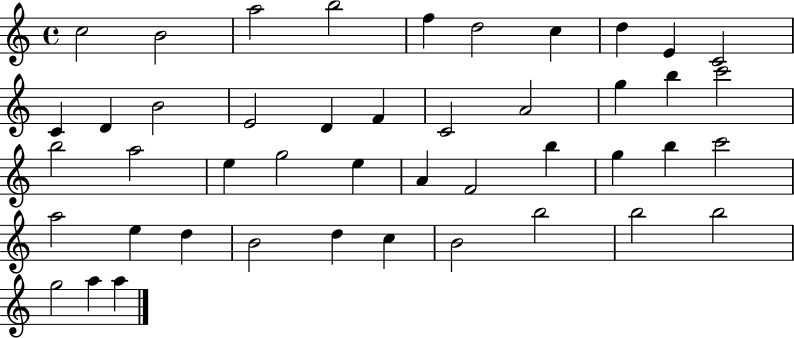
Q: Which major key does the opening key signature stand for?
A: C major